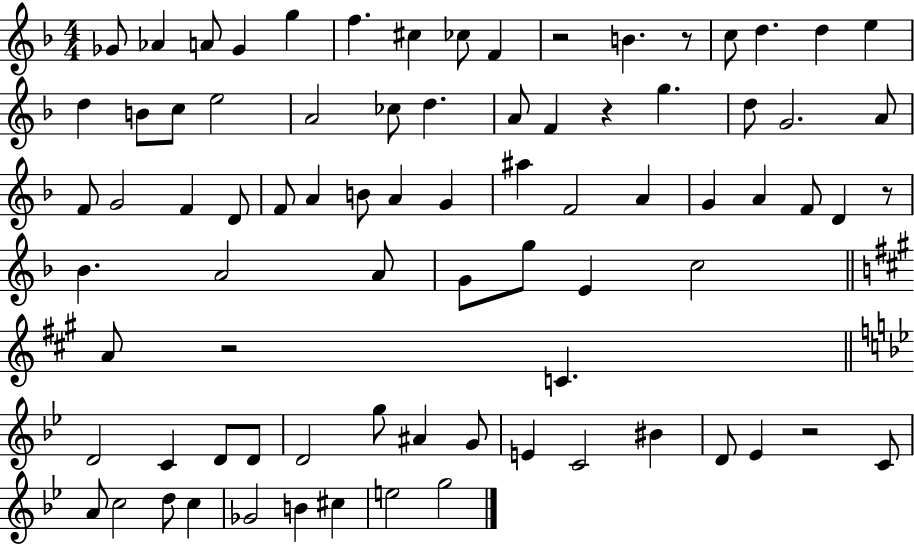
X:1
T:
M:4/4
L:1/8
K:F
_G _A2 =A _G2 =g2 | f3 ^c2 _c F2 | z4 =B3 z | c d3 d2 e2 |
d2 =B c e4 | A4 _c d3 | A F2 z2 g3 | d G6 A |
F G4 F2 D | F A2 =B A2 G2 | ^a2 F4 =A2 | G2 A2 F D2 z |
B3 A4 A | G g E2 c4 ||
K:A
A z4 =C3 ||
K:Gm
D4 C2 D D | D4 g ^A2 G | =E2 C4 ^B2 | D E2 z4 C |
A c4 d c2 | _G4 =B2 ^c2 | =e4 g4 |]